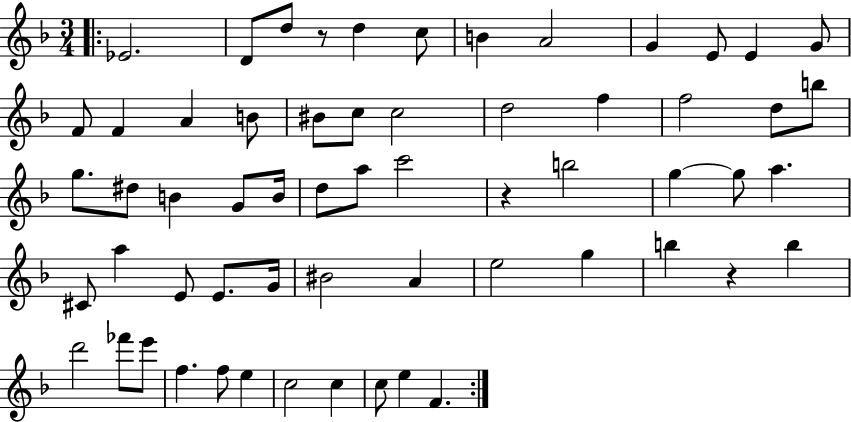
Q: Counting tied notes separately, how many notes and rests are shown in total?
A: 60